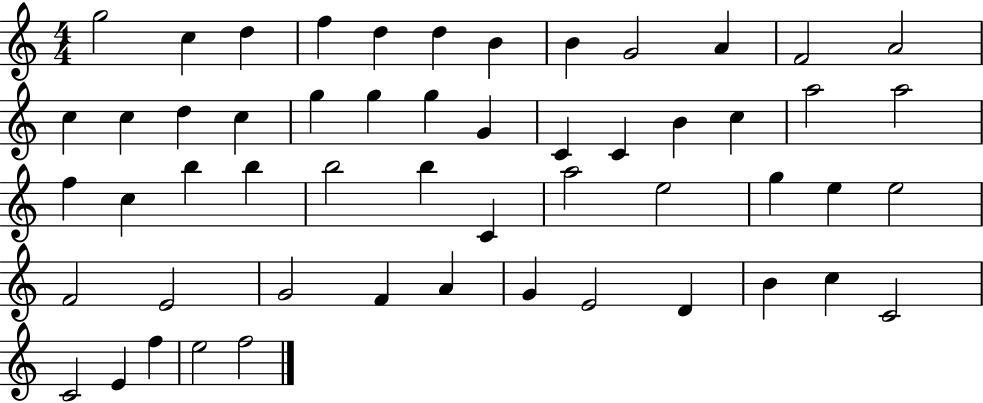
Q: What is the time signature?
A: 4/4